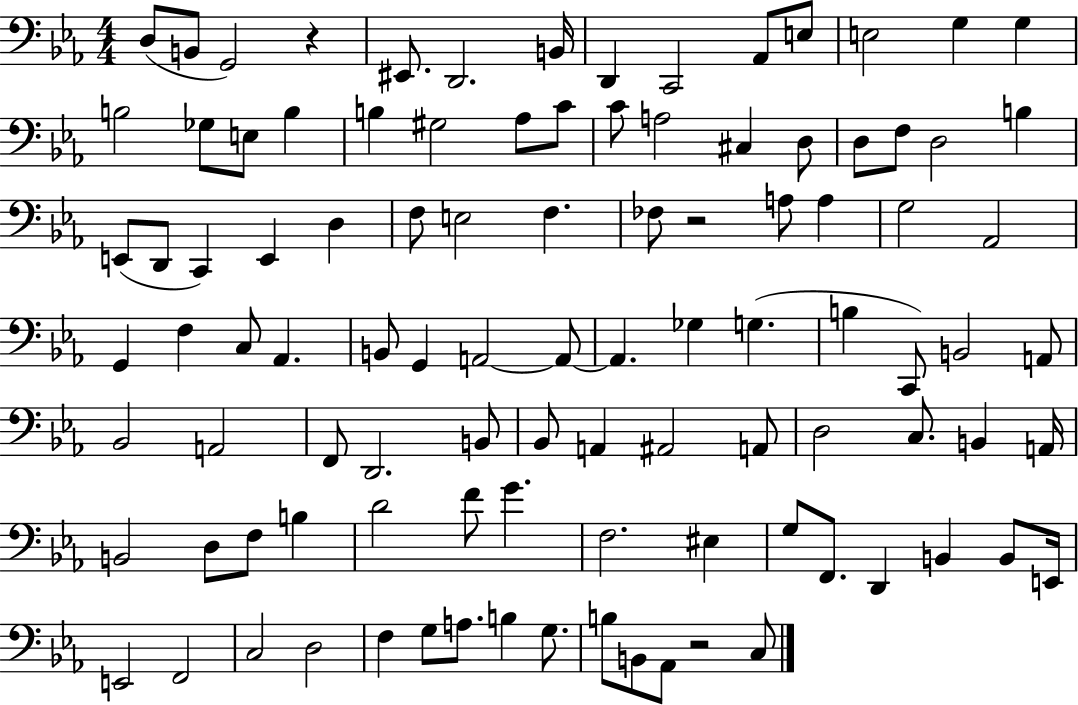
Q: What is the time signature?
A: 4/4